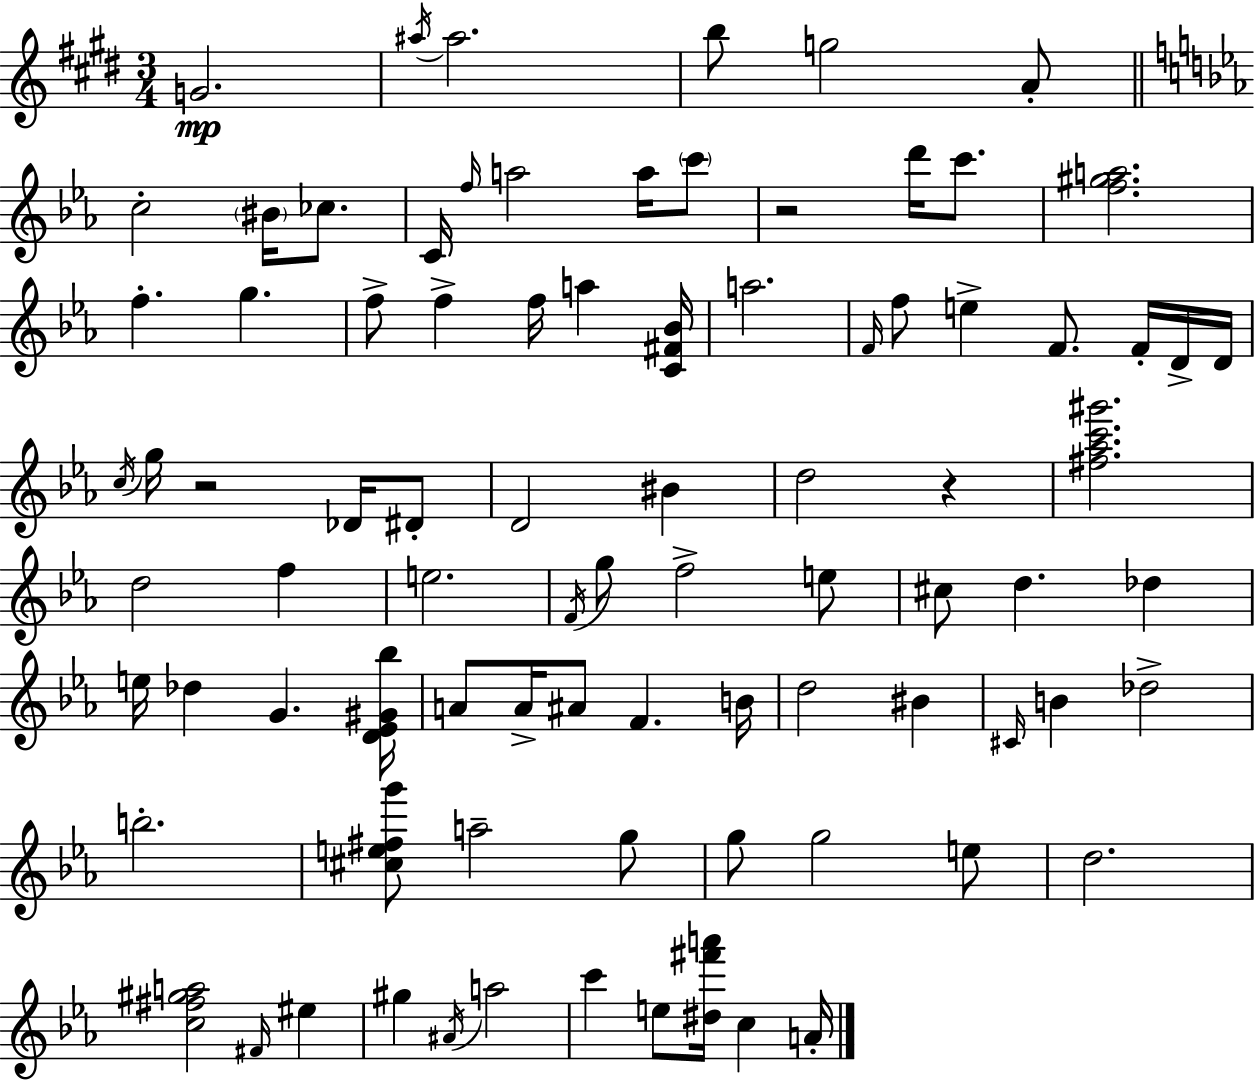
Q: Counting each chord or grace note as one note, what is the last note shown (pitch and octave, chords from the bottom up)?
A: A4